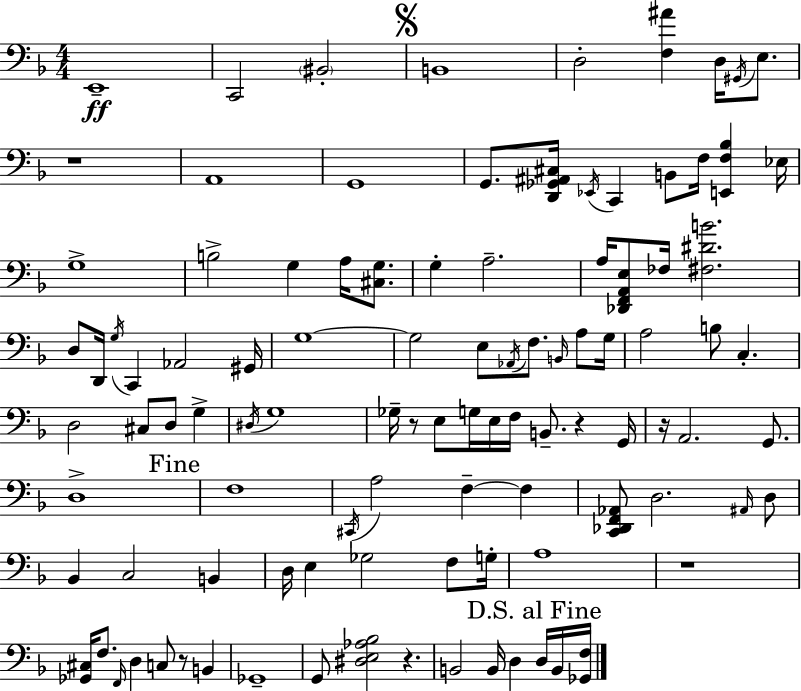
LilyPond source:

{
  \clef bass
  \numericTimeSignature
  \time 4/4
  \key f \major
  e,1--\ff | c,2 \parenthesize bis,2-. | \mark \markup { \musicglyph "scripts.segno" } b,1 | d2-. <f ais'>4 d16 \acciaccatura { gis,16 } e8. | \break r1 | a,1 | g,1 | g,8. <d, ges, ais, cis>16 \acciaccatura { ees,16 } c,4 b,8 f16 <e, f bes>4 ees16 | \break g1-> | b2-> g4 a16 <cis g>8. | g4-. a2.-- | a16 <des, f, a, e>8 fes16 <fis dis' b'>2. | \break d8 d,16 \acciaccatura { g16 } c,4 aes,2 gis,16 | g1~ | g2 e8 \acciaccatura { aes,16 } f8. \grace { b,16 } a8 g16 | a2 b8 c4.-. | \break d2 cis8 d8 g4-> | \acciaccatura { dis16 } g1 | ges16-- r8 e8 g16 e16 f16 b,8.-- r4 g,16 | r16 a,2. g,8. | \break d1-> | \once \override Score.RehearsalMark.break-visibility = #begin-of-line-invisible \once \override Score.RehearsalMark.self-alignment-X = #RIGHT \mark "Fine" f1 | \acciaccatura { cis,16 } a2 f4--~ f4 | <c, des, f, aes,>8 d2. \grace { ais,16 } d8 | \break bes,4 c2 b,4 | d16 e4 ges2 f8 g16-. | a1 | r1 | \break <ges, cis>16 f8. \grace { f,16 } d4 c8 r8 b,4 | ges,1-- | g,8 <dis e aes bes>2 r4. | b,2 b,16 d4 d16 b,16 <ges, f>16 | \break \once \override Score.RehearsalMark.break-visibility = #begin-of-line-invisible \once \override Score.RehearsalMark.self-alignment-X = #RIGHT \mark "D.S. al Fine" \bar "|."
}